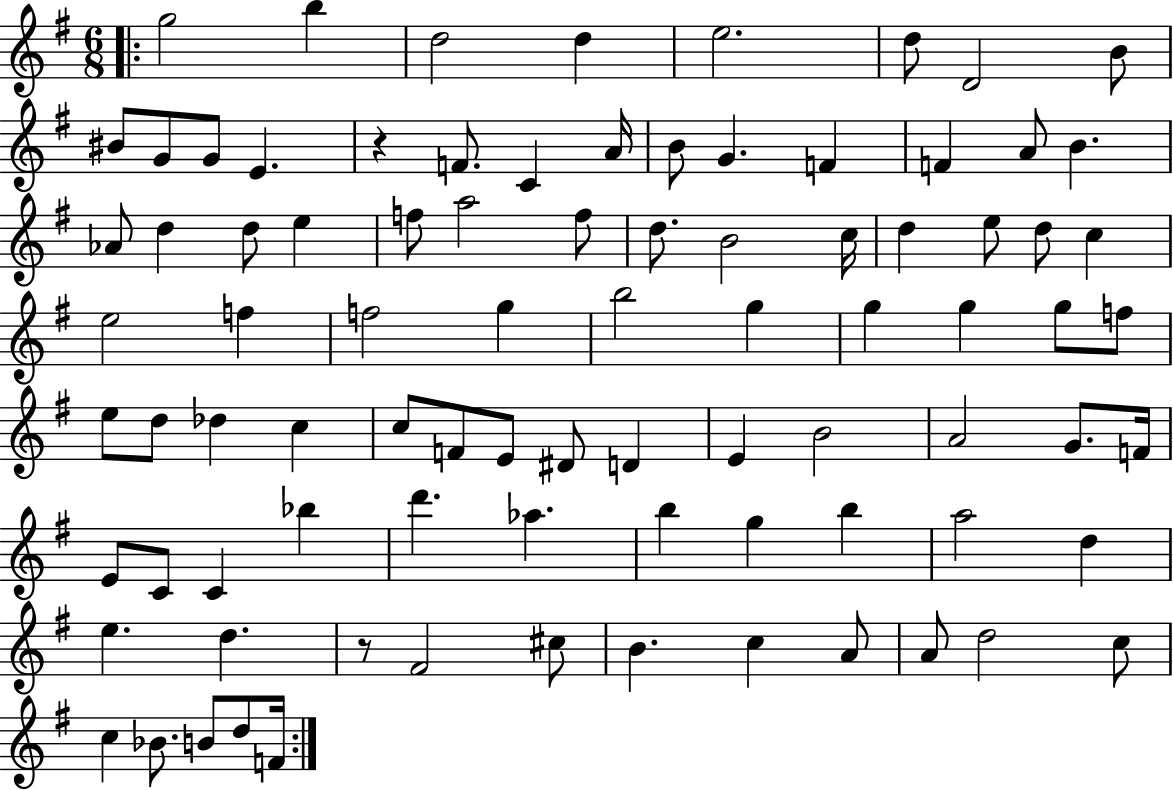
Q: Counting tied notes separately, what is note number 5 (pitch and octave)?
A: E5